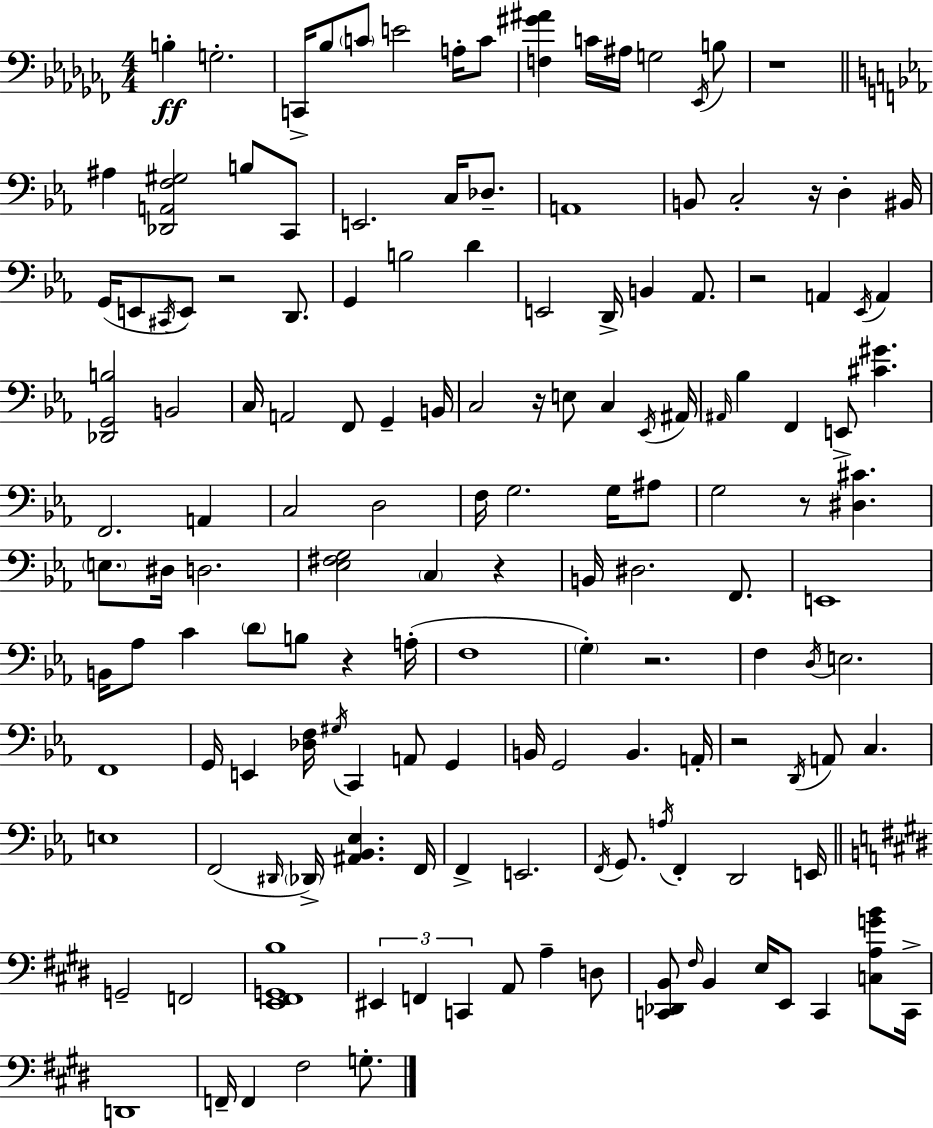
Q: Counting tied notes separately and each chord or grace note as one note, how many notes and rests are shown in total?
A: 149